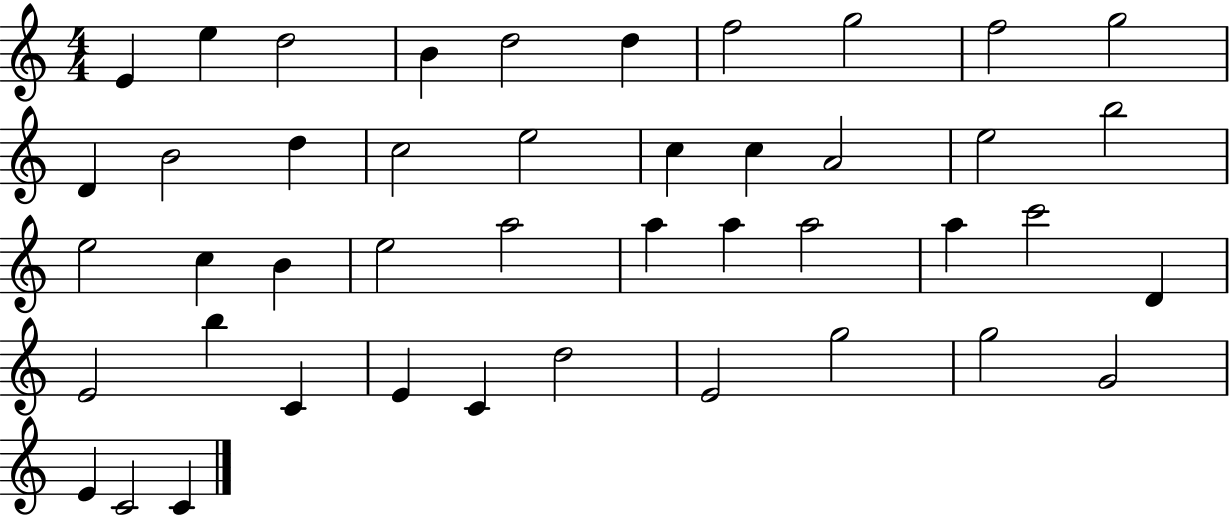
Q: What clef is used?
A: treble